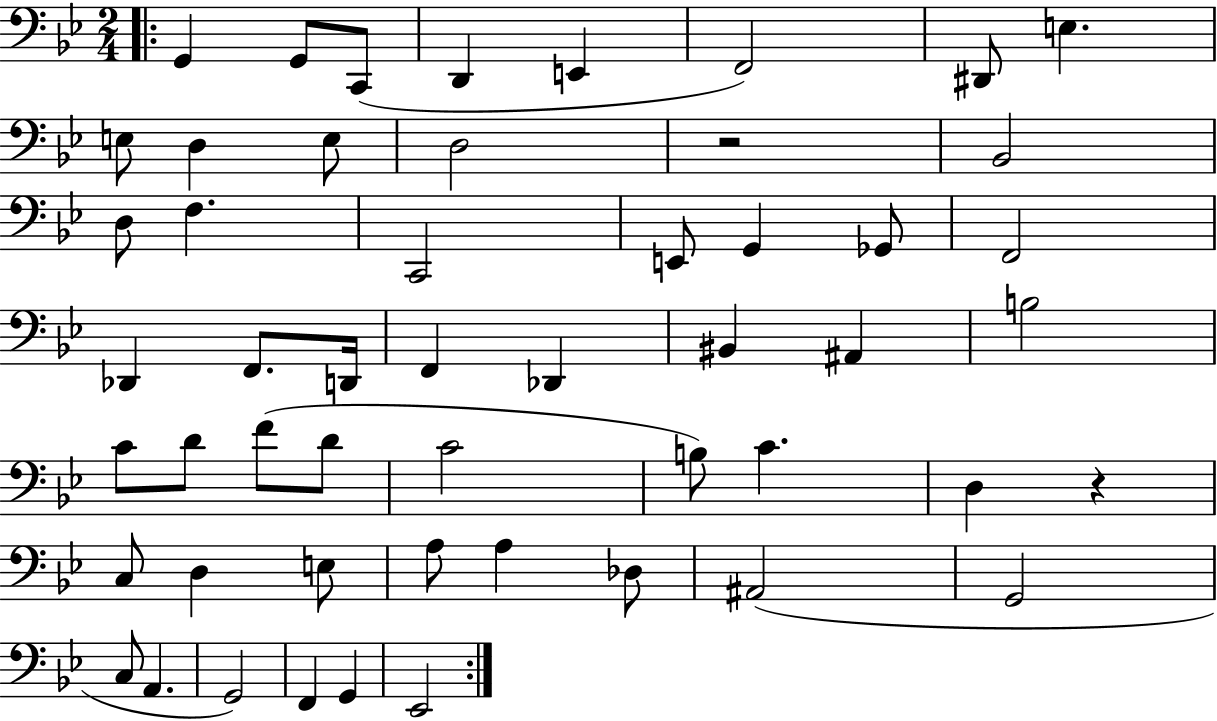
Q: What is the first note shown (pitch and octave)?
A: G2